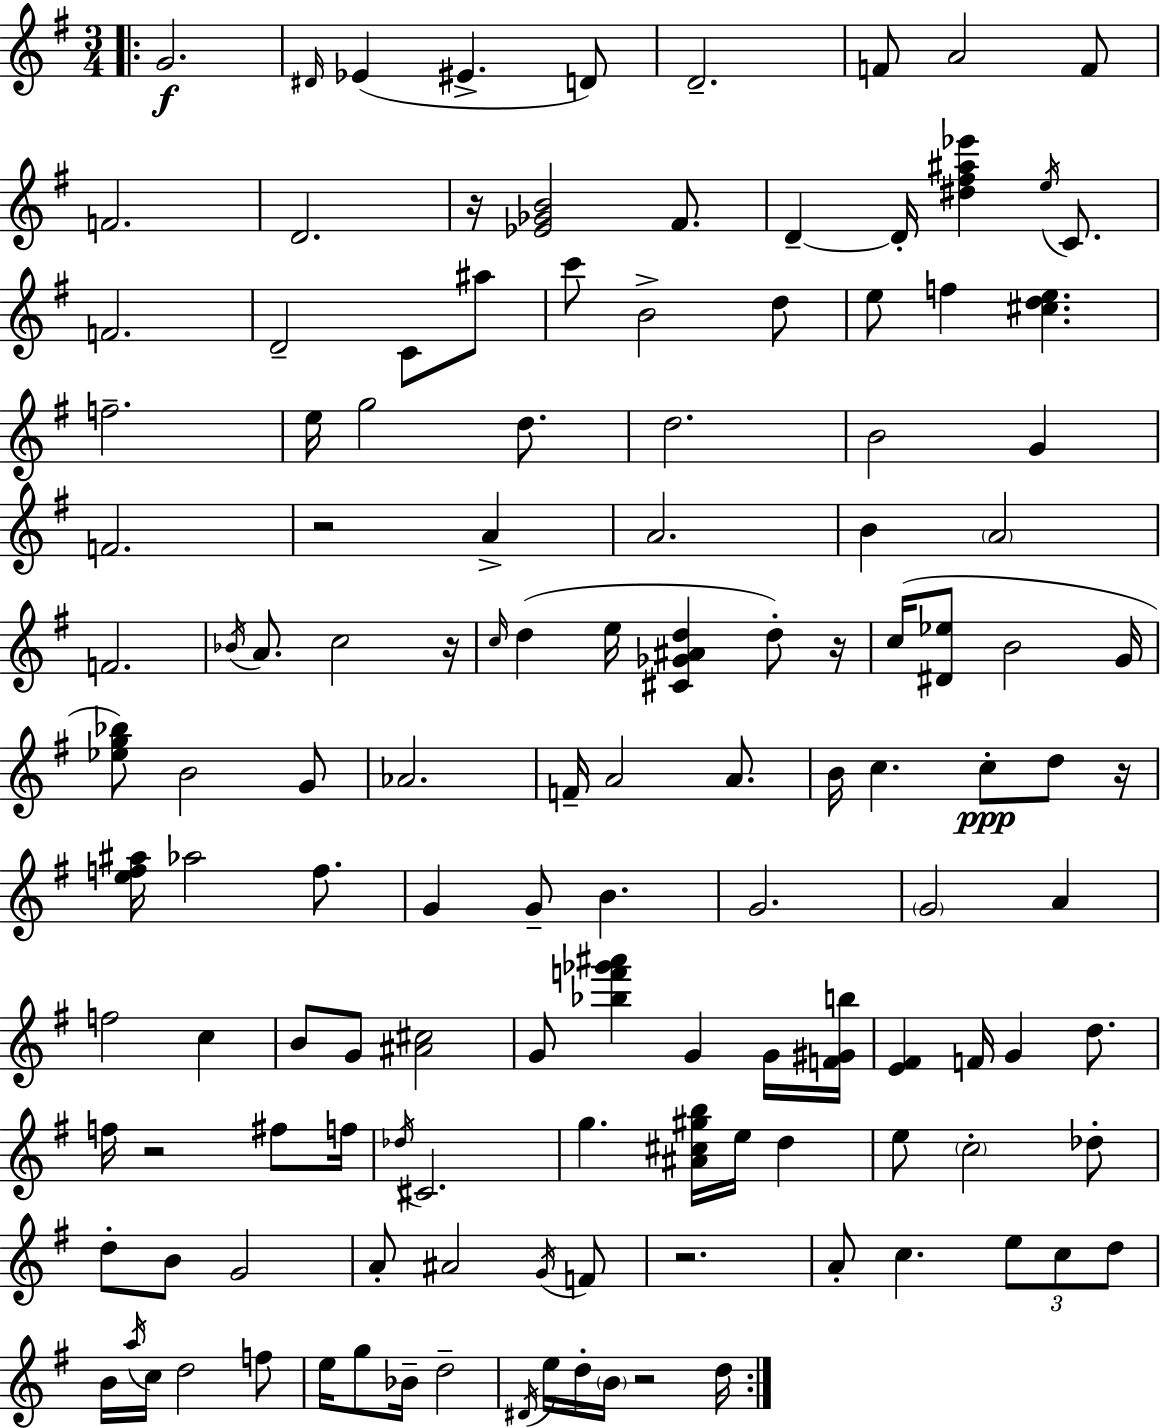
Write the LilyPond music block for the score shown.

{
  \clef treble
  \numericTimeSignature
  \time 3/4
  \key e \minor
  \repeat volta 2 { \bar ".|:" g'2.\f | \grace { dis'16 } ees'4( eis'4.-> d'8) | d'2.-- | f'8 a'2 f'8 | \break f'2. | d'2. | r16 <ees' ges' b'>2 fis'8. | d'4--~ d'16-. <dis'' fis'' ais'' ees'''>4 \acciaccatura { e''16 } c'8. | \break f'2. | d'2-- c'8 ais''8 | c'''8 b'2-> d''8 | e''8 f''4 <cis'' d'' e''>4. | \break f''2.-- | e''16 g''2 d''8. | d''2. | b'2 g'4 | \break f'2. | r2 a'4-> | a'2. | b'4 \parenthesize a'2 | \break f'2. | \acciaccatura { bes'16 } a'8. c''2 r16 | \grace { c''16 }( d''4 e''16 <cis' ges' ais' d''>4 d''8-.) r16 | c''16( <dis' ees''>8 b'2 g'16 | \break <ees'' g'' bes''>8) b'2 g'8 | aes'2. | f'16-- a'2 a'8. | b'16 c''4. c''8-.\ppp d''8 r16 | \break <e'' f'' ais''>16 aes''2 f''8. | g'4 g'8-- b'4. | g'2. | \parenthesize g'2 a'4 | \break f''2 c''4 | b'8 g'8 <ais' cis''>2 | g'8 <bes'' f''' ges''' ais'''>4 g'4 g'16 <f' gis' b''>16 | <e' fis'>4 f'16 g'4 d''8. | \break f''16 r2 fis''8 f''16 | \acciaccatura { des''16 } cis'2. | g''4. <ais' cis'' gis'' b''>16 e''16 d''4 | e''8 \parenthesize c''2-. des''8-. | \break d''8-. b'8 g'2 | a'8-. ais'2 \acciaccatura { g'16 } f'8 | r2. | a'8-. c''4. \tuplet 3/2 { e''8 c''8 d''8 } | \break b'16 \acciaccatura { a''16 } c''16 d''2 f''8 | e''16 g''8 bes'16-- d''2-- | \acciaccatura { dis'16 } e''16 d''16-. \parenthesize b'16 r2 d''16 | }
}